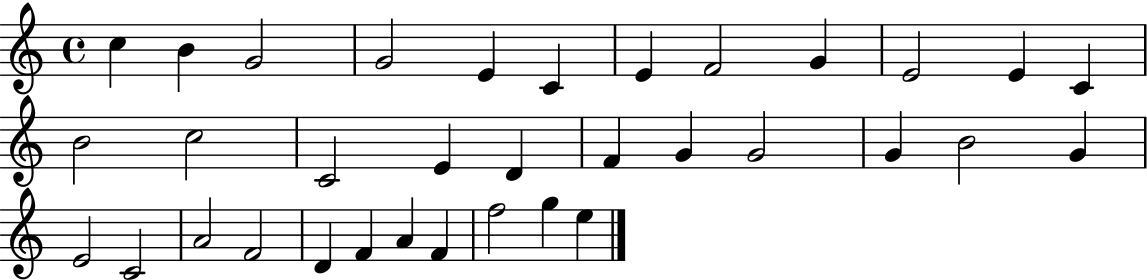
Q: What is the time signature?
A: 4/4